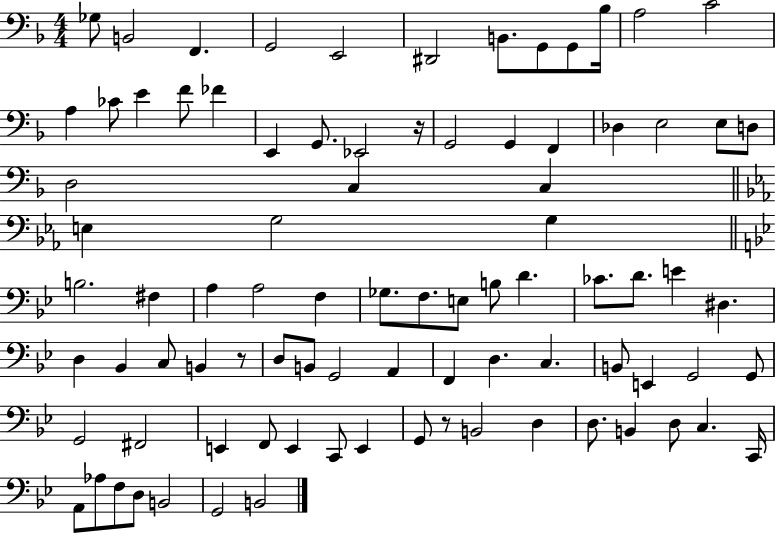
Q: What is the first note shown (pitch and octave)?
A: Gb3